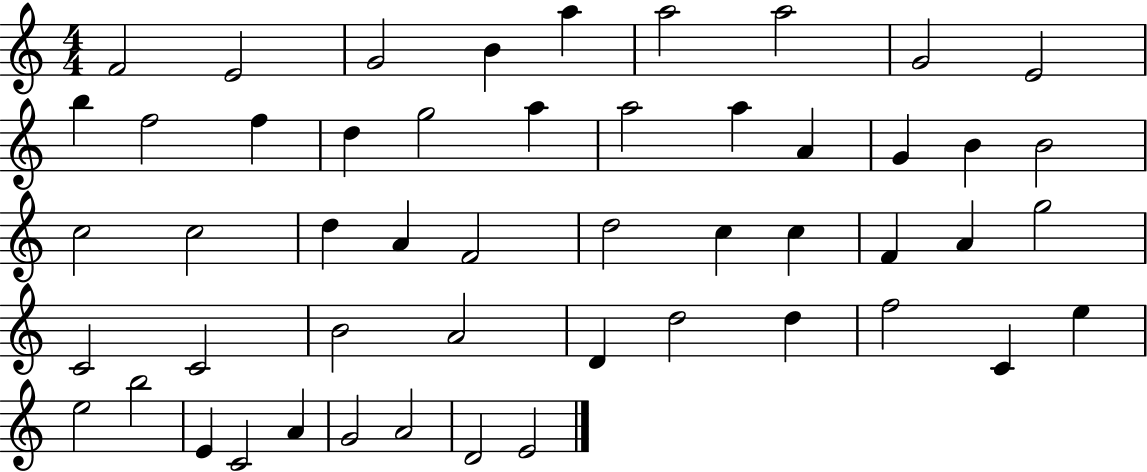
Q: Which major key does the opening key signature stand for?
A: C major